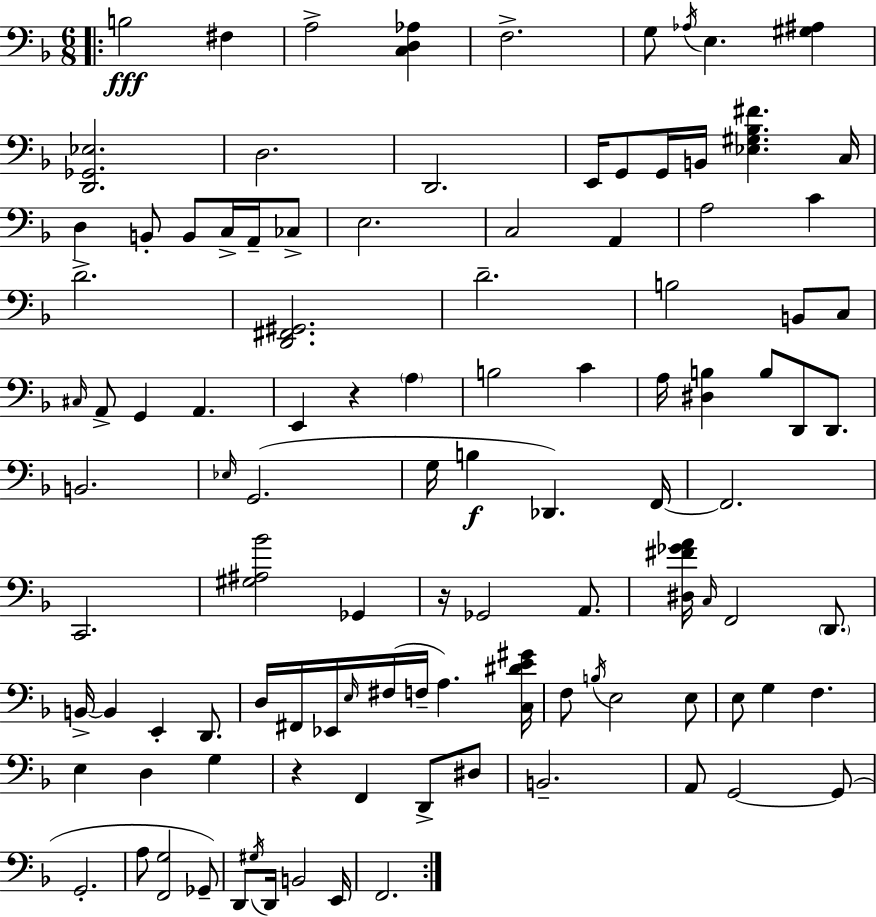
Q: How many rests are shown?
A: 3